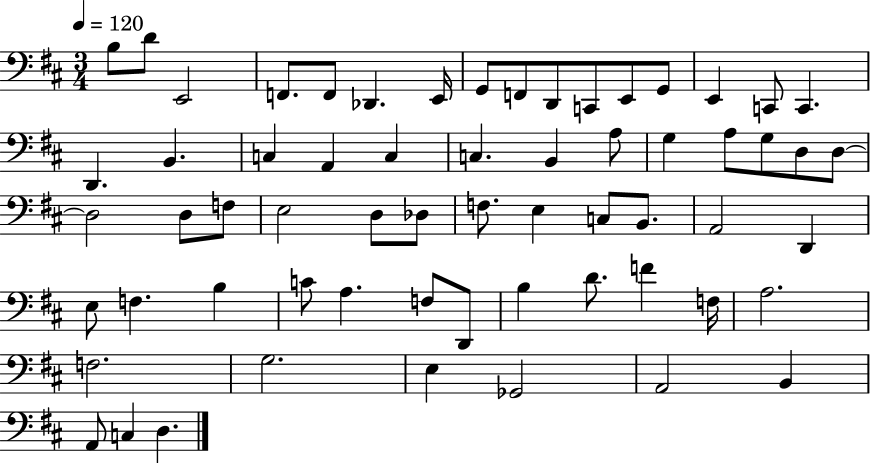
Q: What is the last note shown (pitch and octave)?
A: D3